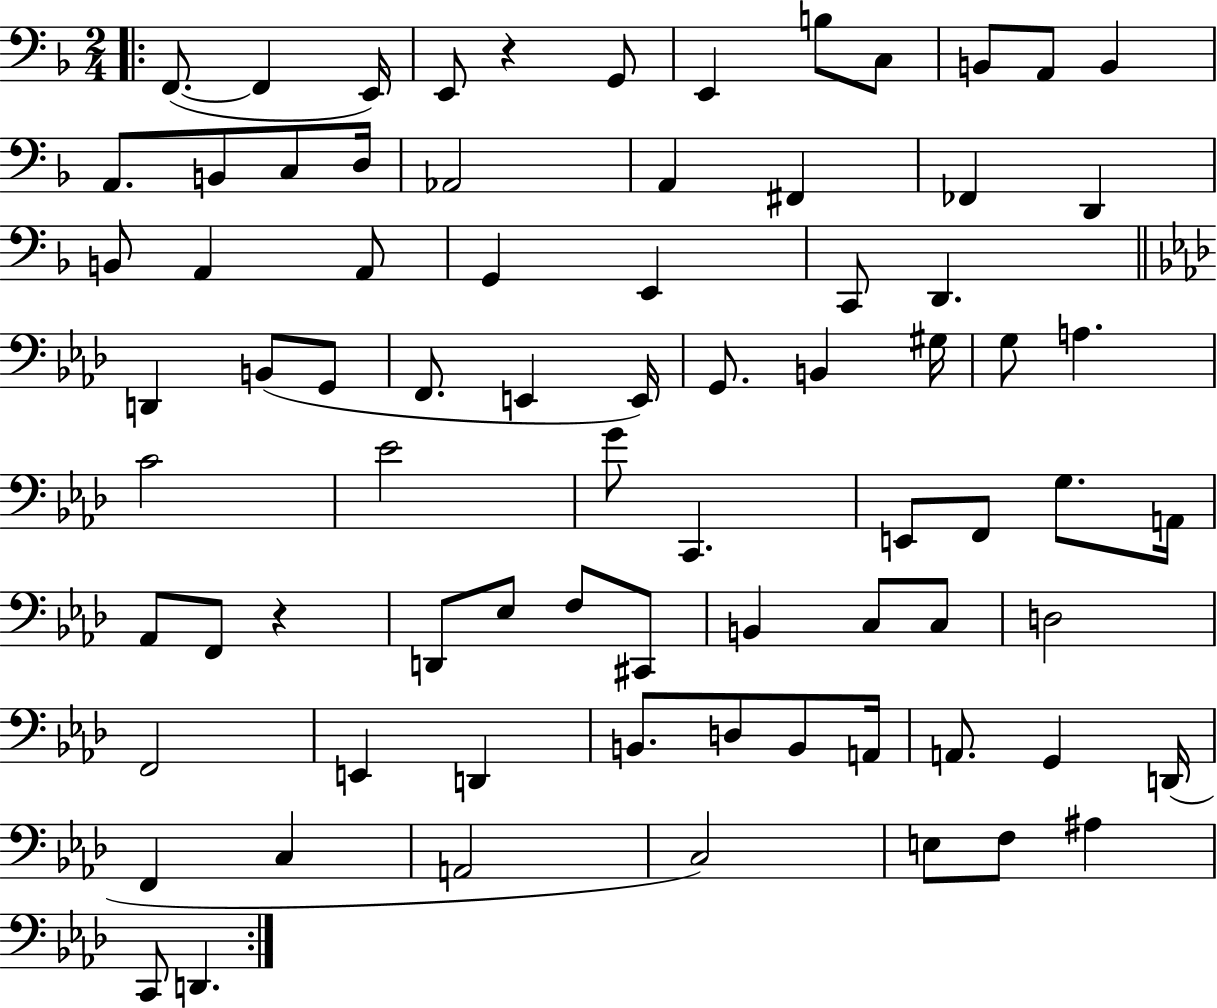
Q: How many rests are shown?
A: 2